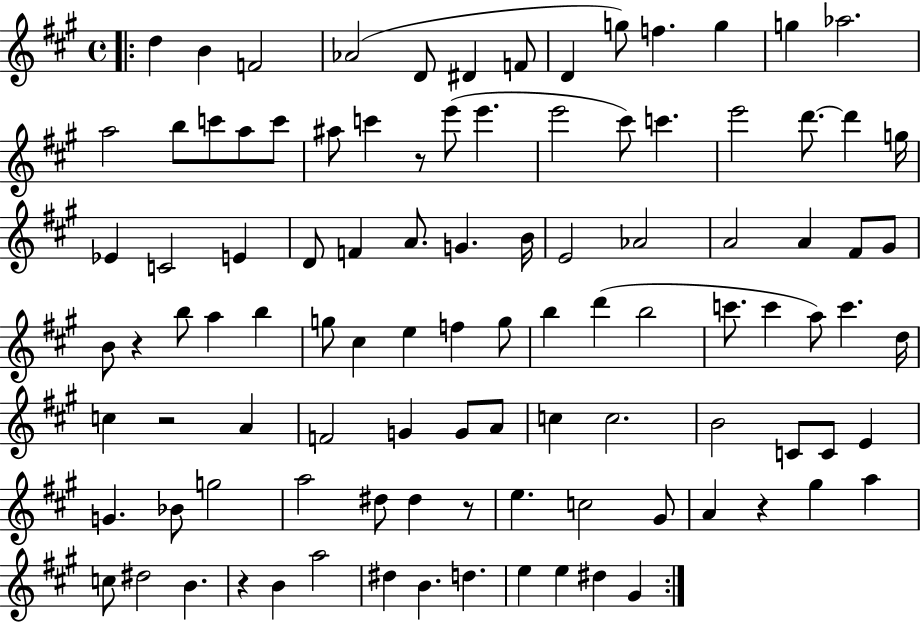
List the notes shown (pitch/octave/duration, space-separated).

D5/q B4/q F4/h Ab4/h D4/e D#4/q F4/e D4/q G5/e F5/q. G5/q G5/q Ab5/h. A5/h B5/e C6/e A5/e C6/e A#5/e C6/q R/e E6/e E6/q. E6/h C#6/e C6/q. E6/h D6/e. D6/q G5/s Eb4/q C4/h E4/q D4/e F4/q A4/e. G4/q. B4/s E4/h Ab4/h A4/h A4/q F#4/e G#4/e B4/e R/q B5/e A5/q B5/q G5/e C#5/q E5/q F5/q G5/e B5/q D6/q B5/h C6/e. C6/q A5/e C6/q. D5/s C5/q R/h A4/q F4/h G4/q G4/e A4/e C5/q C5/h. B4/h C4/e C4/e E4/q G4/q. Bb4/e G5/h A5/h D#5/e D#5/q R/e E5/q. C5/h G#4/e A4/q R/q G#5/q A5/q C5/e D#5/h B4/q. R/q B4/q A5/h D#5/q B4/q. D5/q. E5/q E5/q D#5/q G#4/q